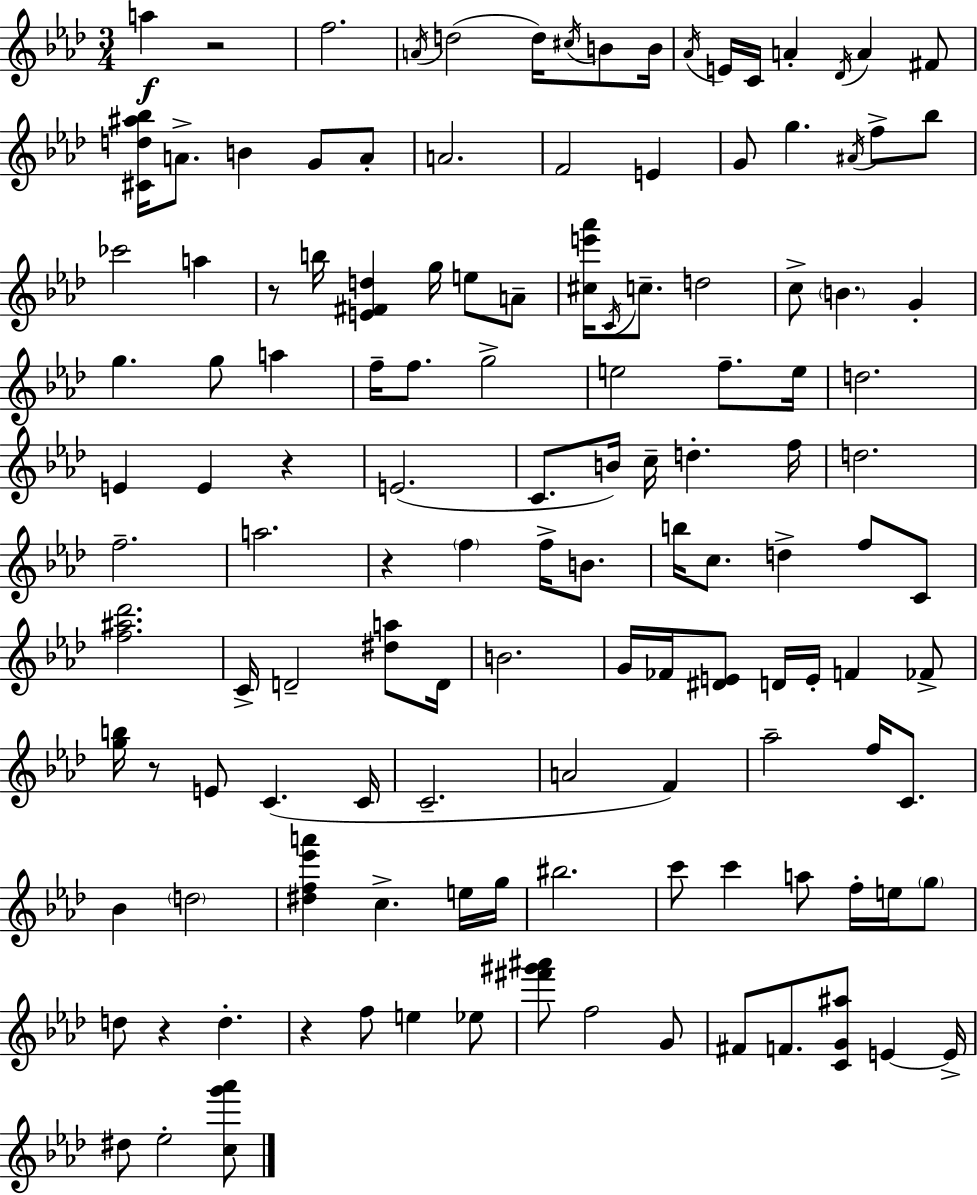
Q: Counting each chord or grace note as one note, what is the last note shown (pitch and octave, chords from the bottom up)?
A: [C5,G6,Ab6]